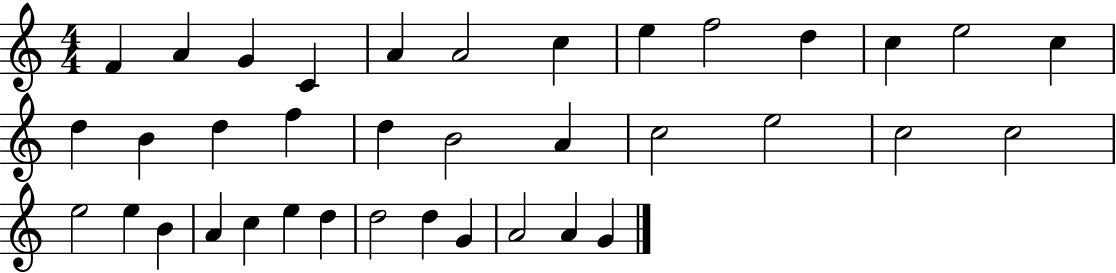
F4/q A4/q G4/q C4/q A4/q A4/h C5/q E5/q F5/h D5/q C5/q E5/h C5/q D5/q B4/q D5/q F5/q D5/q B4/h A4/q C5/h E5/h C5/h C5/h E5/h E5/q B4/q A4/q C5/q E5/q D5/q D5/h D5/q G4/q A4/h A4/q G4/q